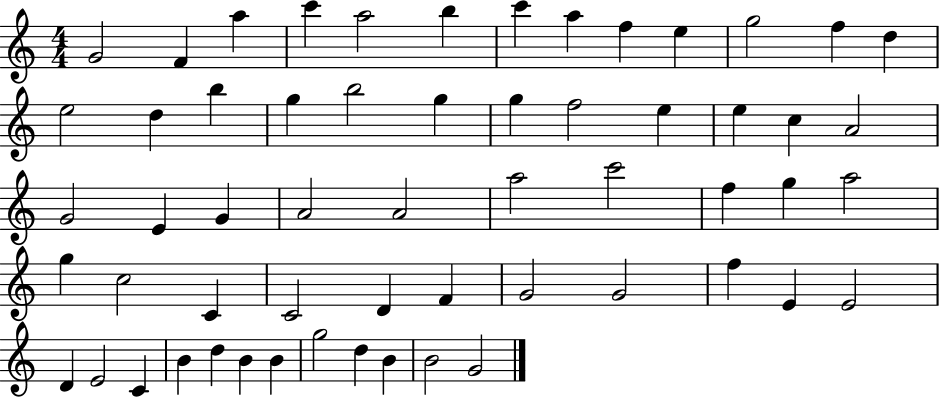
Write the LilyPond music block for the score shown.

{
  \clef treble
  \numericTimeSignature
  \time 4/4
  \key c \major
  g'2 f'4 a''4 | c'''4 a''2 b''4 | c'''4 a''4 f''4 e''4 | g''2 f''4 d''4 | \break e''2 d''4 b''4 | g''4 b''2 g''4 | g''4 f''2 e''4 | e''4 c''4 a'2 | \break g'2 e'4 g'4 | a'2 a'2 | a''2 c'''2 | f''4 g''4 a''2 | \break g''4 c''2 c'4 | c'2 d'4 f'4 | g'2 g'2 | f''4 e'4 e'2 | \break d'4 e'2 c'4 | b'4 d''4 b'4 b'4 | g''2 d''4 b'4 | b'2 g'2 | \break \bar "|."
}